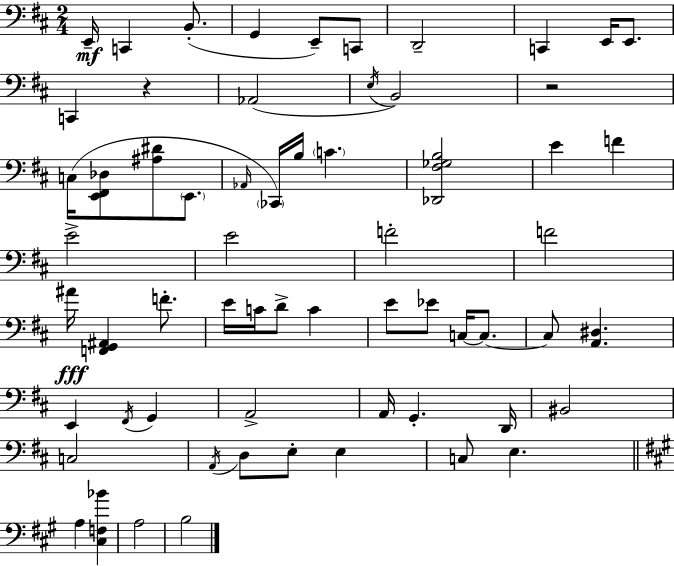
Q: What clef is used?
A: bass